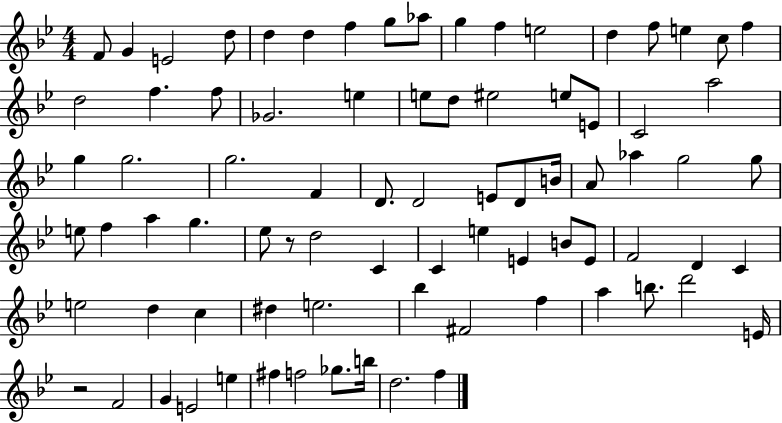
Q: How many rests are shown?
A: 2